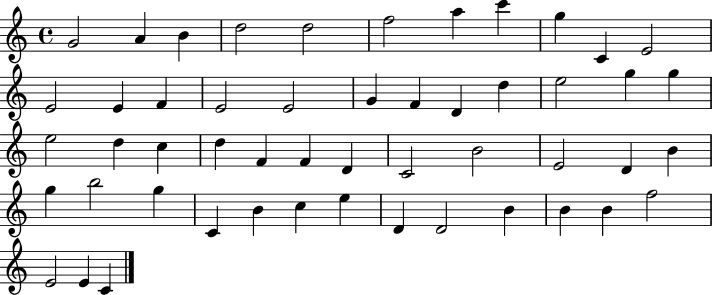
{
  \clef treble
  \time 4/4
  \defaultTimeSignature
  \key c \major
  g'2 a'4 b'4 | d''2 d''2 | f''2 a''4 c'''4 | g''4 c'4 e'2 | \break e'2 e'4 f'4 | e'2 e'2 | g'4 f'4 d'4 d''4 | e''2 g''4 g''4 | \break e''2 d''4 c''4 | d''4 f'4 f'4 d'4 | c'2 b'2 | e'2 d'4 b'4 | \break g''4 b''2 g''4 | c'4 b'4 c''4 e''4 | d'4 d'2 b'4 | b'4 b'4 f''2 | \break e'2 e'4 c'4 | \bar "|."
}